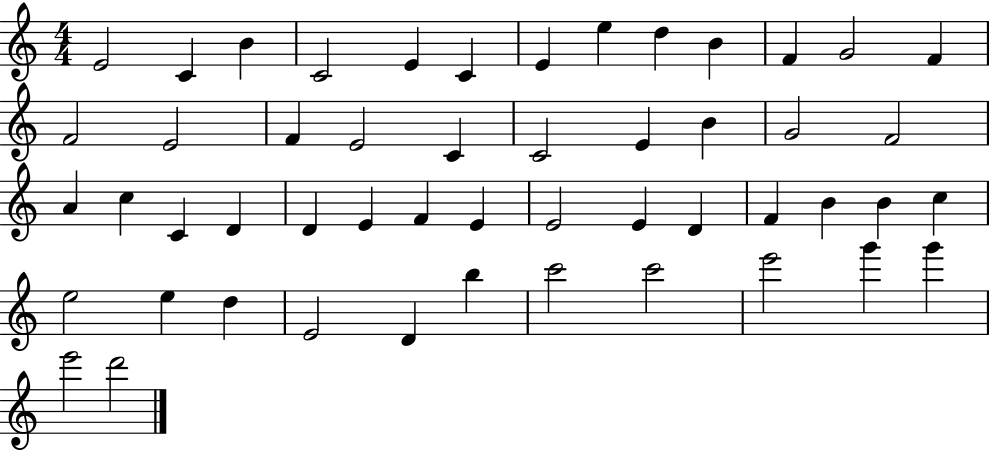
X:1
T:
M:4/4
L:1/8
K:C
E4 C2 B2 | C4 E2 C2 | E2 e2 d2 B2 | F2 G4 F2 |
F4 E4 | F2 E4 C2 | C4 E2 B2 | G4 F4 |
A2 c2 C2 D2 | D2 E2 F2 E2 | E4 E2 D2 | F2 B2 B2 c2 |
e4 e2 d2 | E4 D2 b2 | c'4 c'4 | e'4 g'2 g'2 |
e'4 d'4 |]